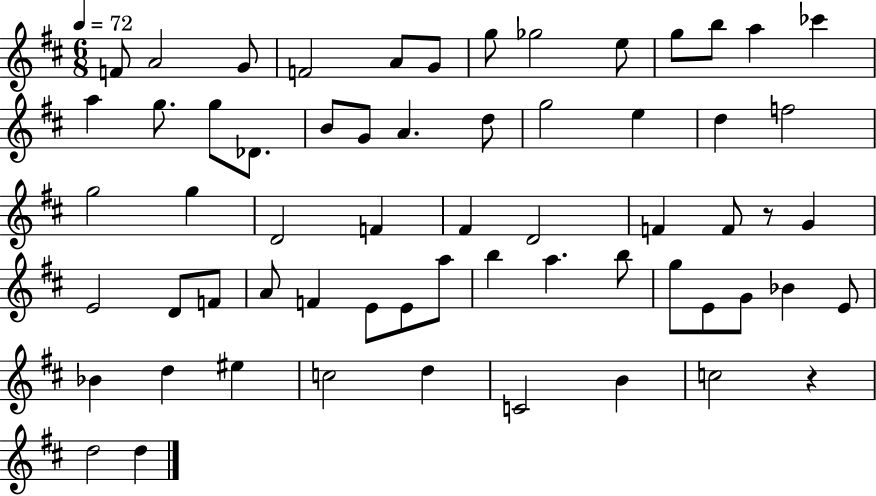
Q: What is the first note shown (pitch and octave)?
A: F4